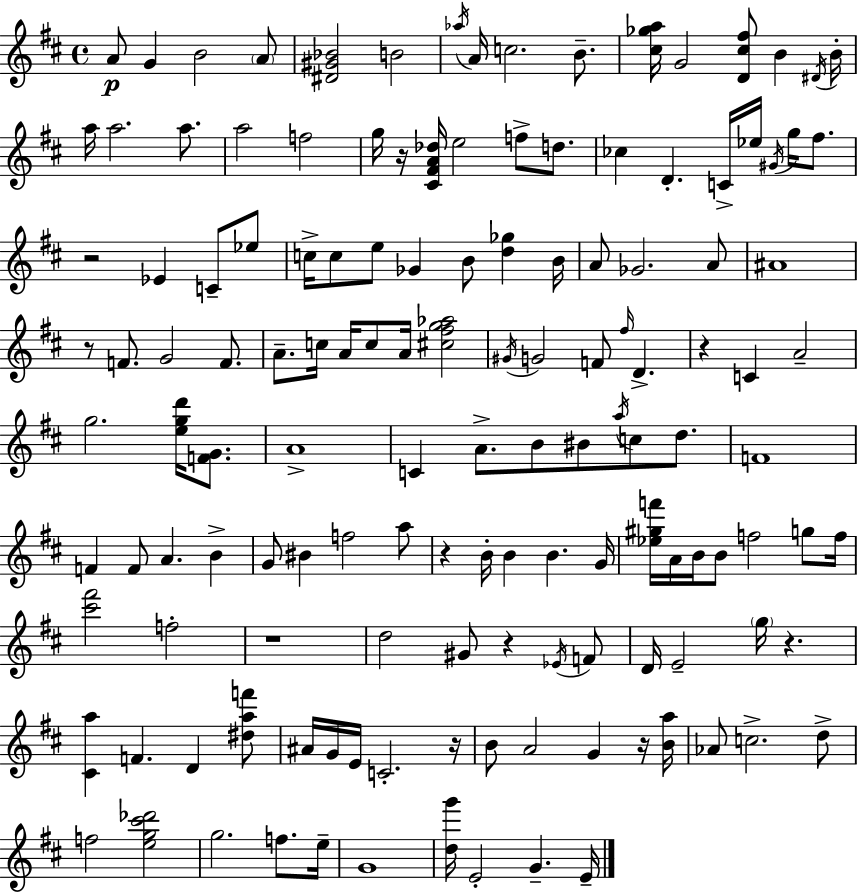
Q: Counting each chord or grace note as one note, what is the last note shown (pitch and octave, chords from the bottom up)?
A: E4